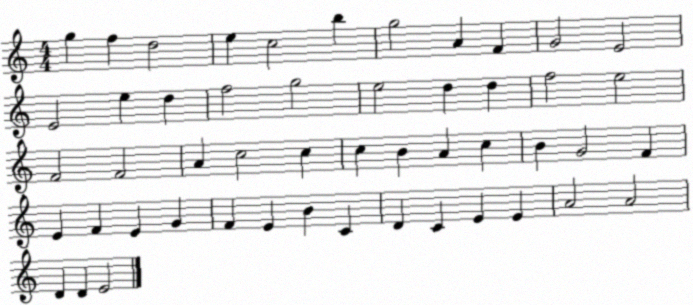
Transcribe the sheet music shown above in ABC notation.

X:1
T:
M:4/4
L:1/8
K:C
g2 f2 d4 | e2 c4 b2 | g4 A2 F2 | G4 E4 |
E4 e2 d2 | f4 g4 | e4 d2 d2 | f4 e4 |
F4 F4 | A2 c4 c2 | c2 B2 A2 c2 | B2 G4 F2 |
E2 F2 E2 G2 | F2 E2 B2 C2 | D2 C2 E2 E2 | A4 A4 |
D2 D2 E4 |]